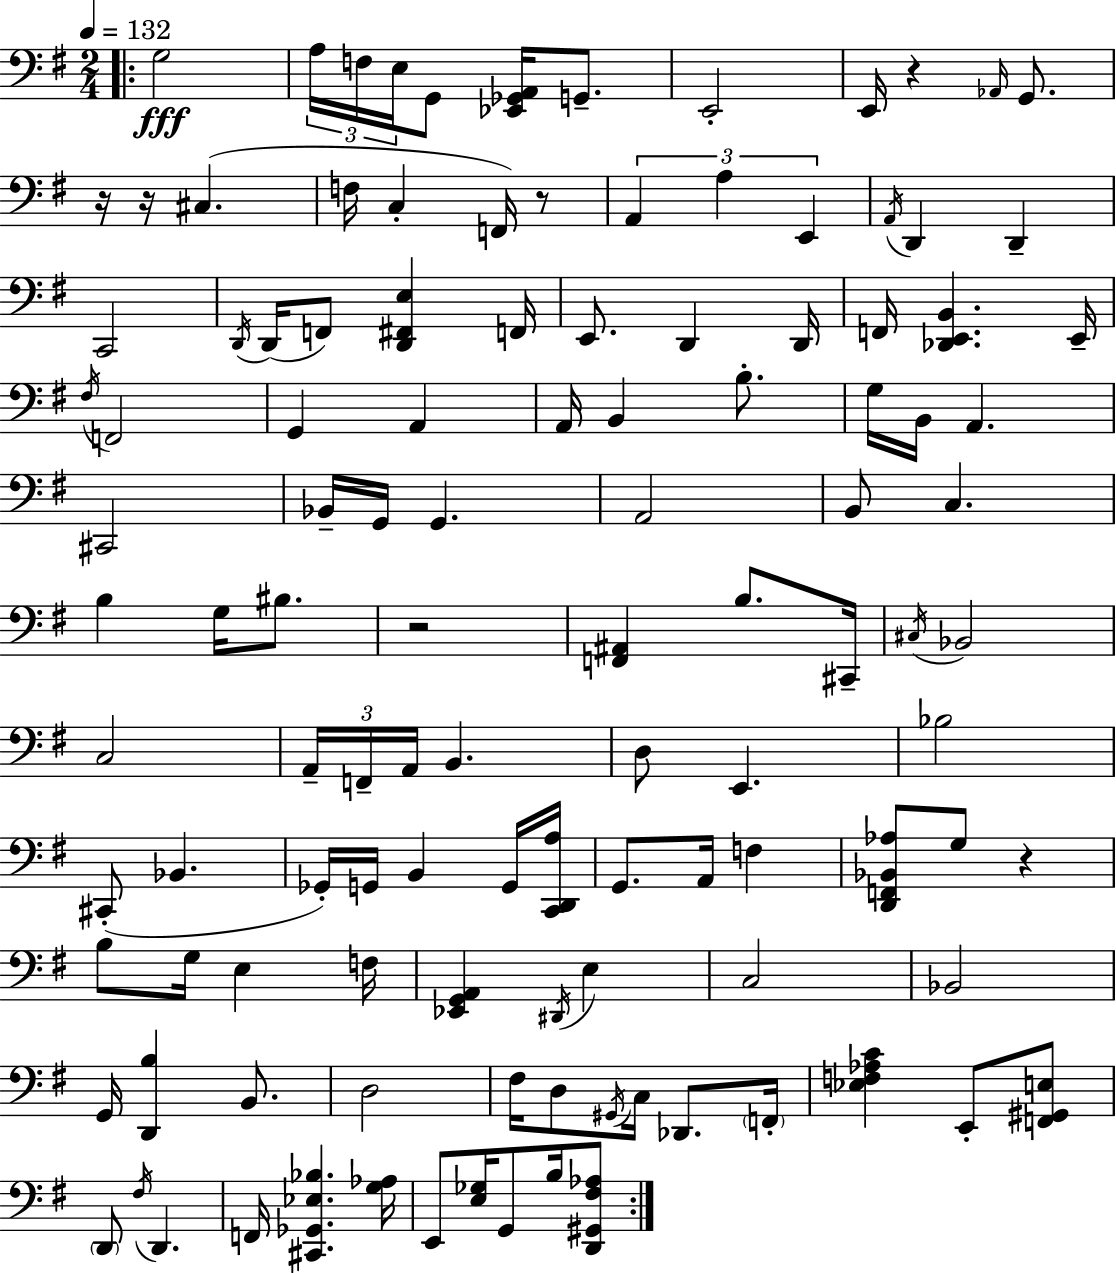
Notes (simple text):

G3/h 3(A3/s F3/s E3/s) G2/e [Eb2,Gb2,A2]/s G2/e. E2/h E2/s R/q {Ab2/s} G2/e. R/s R/s C#3/q. F3/s C3/q F2/s R/e 3(A2/q A3/q E2/q) {A2/s} D2/q D2/q C2/h {D2/s} D2/s F2/e [D2,F#2,E3]/q F2/s E2/e. D2/q D2/s F2/s [Db2,E2,B2]/q. E2/s {F#3/s} F2/h G2/q A2/q A2/s B2/q B3/e. G3/s B2/s A2/q. C#2/h Bb2/s G2/s G2/q. A2/h B2/e C3/q. B3/q G3/s B#3/e. R/h [F2,A#2]/q B3/e. C#2/s {C#3/s} Bb2/h C3/h 3(A2/s F2/s A2/s) B2/q. D3/e E2/q. Bb3/h C#2/e Bb2/q. Gb2/s G2/s B2/q G2/s [C2,D2,A3]/s G2/e. A2/s F3/q [D2,F2,Bb2,Ab3]/e G3/e R/q B3/e G3/s E3/q F3/s [Eb2,G2,A2]/q {D#2/s} E3/q C3/h Bb2/h G2/s [D2,B3]/q B2/e. D3/h F#3/s D3/e {G#2/s} C3/s Db2/e. F2/s [Eb3,F3,Ab3,C4]/q E2/e [F2,G#2,E3]/e D2/e {F#3/s} D2/q. F2/s [C#2,Gb2,Eb3,Bb3]/q. [G3,Ab3]/s E2/e [E3,Gb3]/s G2/e B3/s [D2,G#2,F#3,Ab3]/e